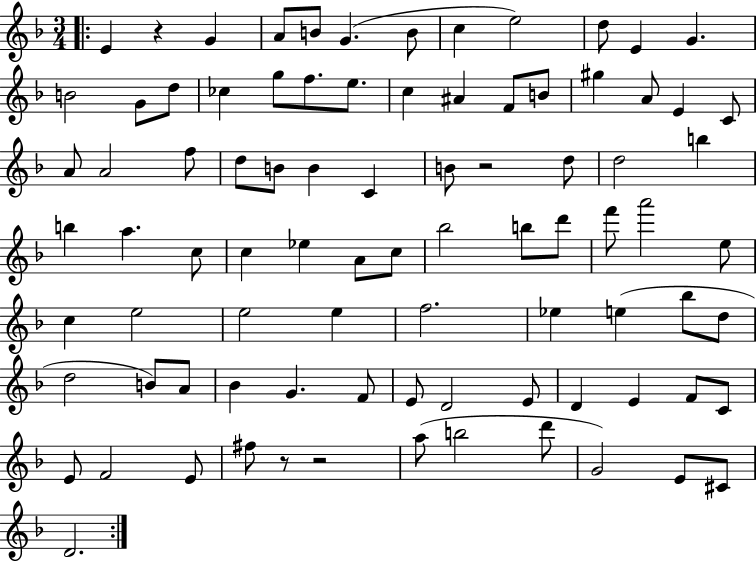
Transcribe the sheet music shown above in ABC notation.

X:1
T:
M:3/4
L:1/8
K:F
|: E2 z2 G2 | A =B (G3 =B | c2 e4) | d E2 G3 |
=B4 G d | _c2 g f3/2 e3/2 | c2 ^A2 F =B | ^g2 A E2 C |
A A4 f | d =B =B2 C2 | =B z4 d | d4 =b2 |
=b2 a3 c | c2 _e2 A c | b4 =b d' | f' a'4 e |
c2 e4 | e4 e2 | f6 | _e2 (=e2 b d |
d4 =B) A | B2 G3 F | E D4 E | D2 E2 F C |
E F4 E | ^f z z4 | (a =b4 d' | G4) E ^C |
D6 :|